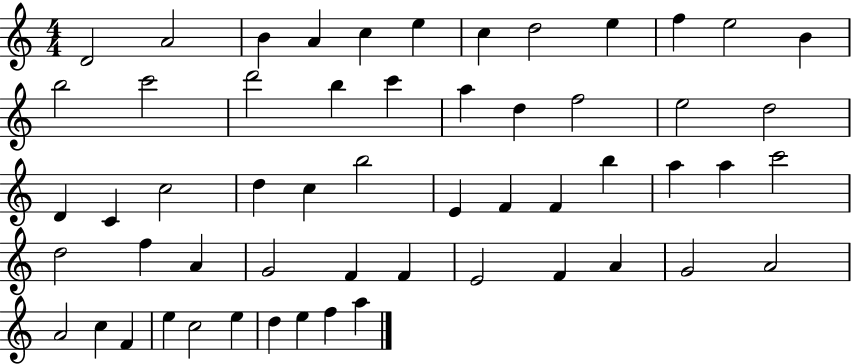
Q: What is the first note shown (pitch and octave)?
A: D4